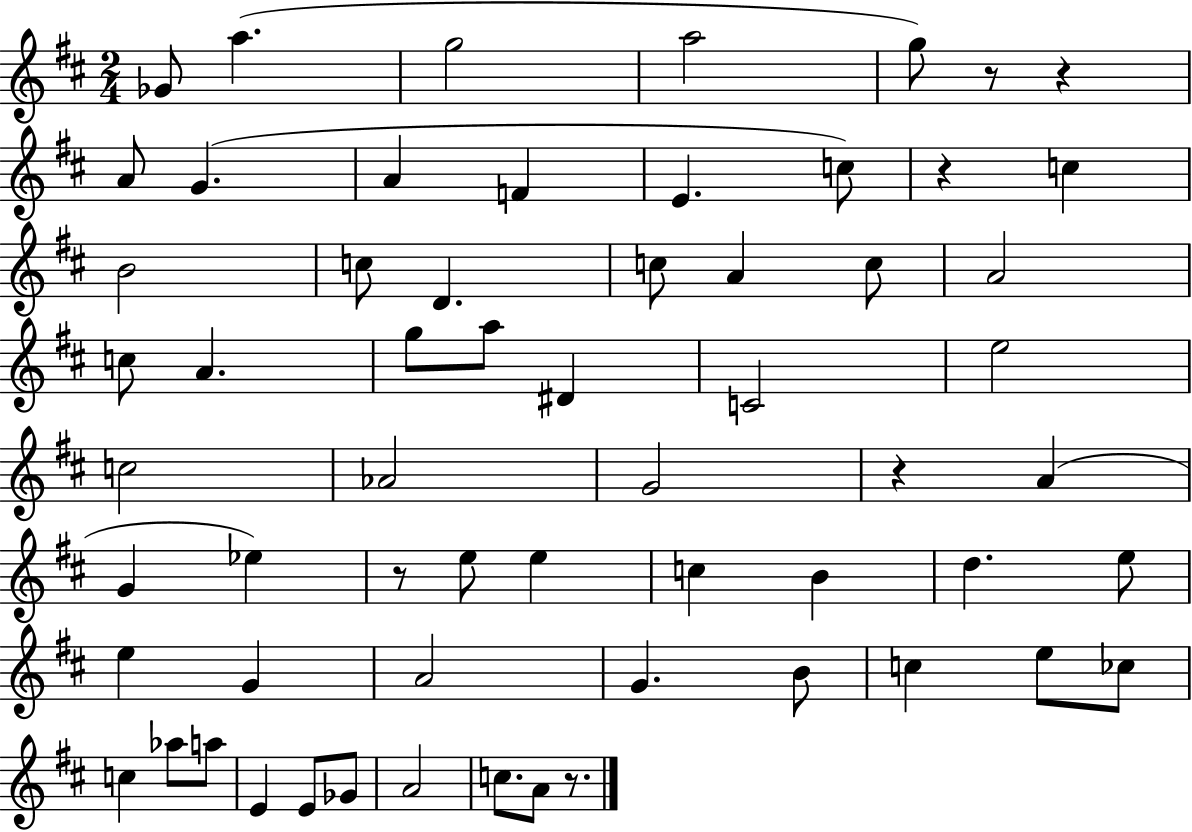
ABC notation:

X:1
T:
M:2/4
L:1/8
K:D
_G (a3 | g4 | a4 | g) z z2 |
A (G3 | A2 =F2 | E3 =c) | z2 =c2 |
B4 | =c D3 | =c A2 =c | A4 |
=c A3 | g a ^D2 | =C4 | e4 |
=c4 | _A4 | G4 | z2 (A2 |
G2 _e2) | z e e2 | =c2 B2 | d3 e |
e2 G2 | A4 | G3 B | =c2 e _c |
=c2 _a =a | E2 E _G | A4 | =c3/2 A z3/2 |]